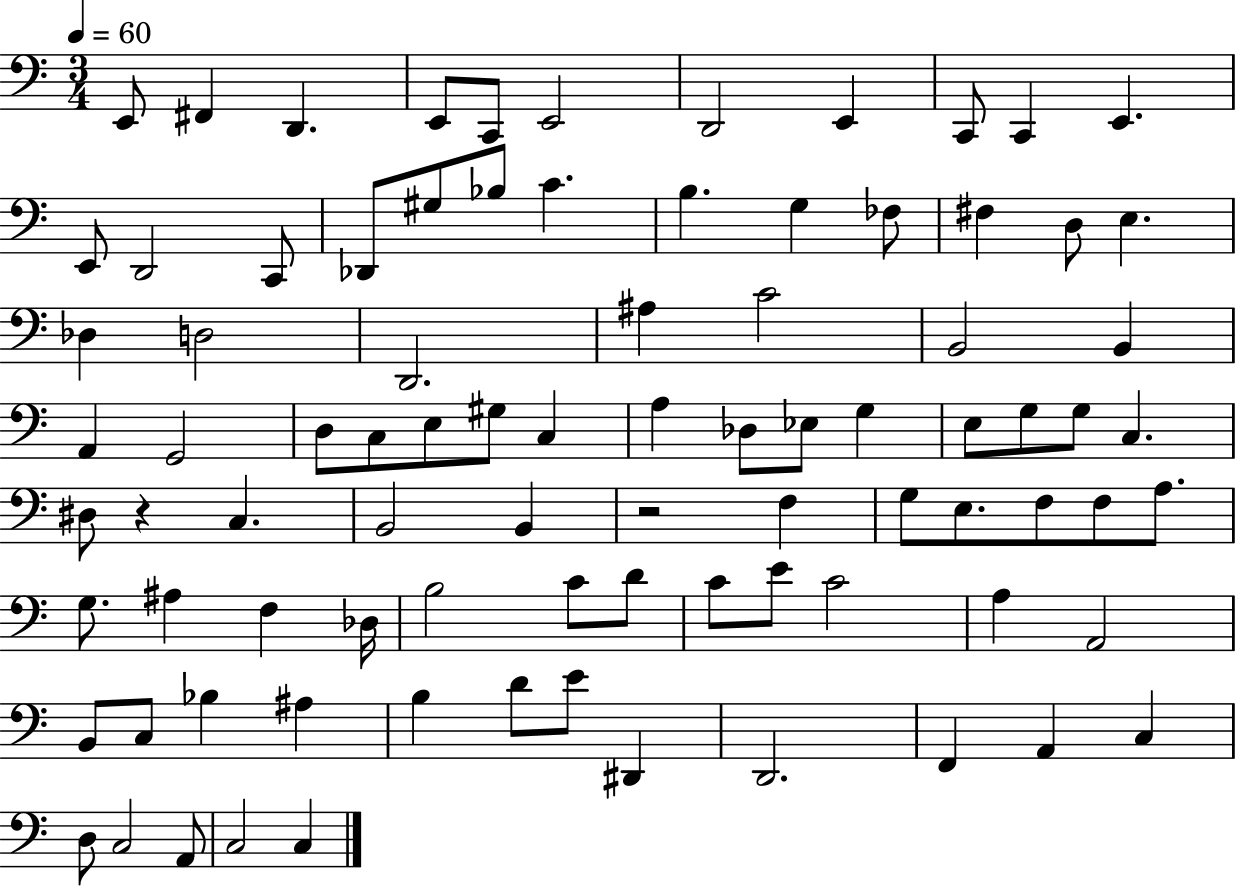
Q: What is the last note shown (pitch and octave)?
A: C3